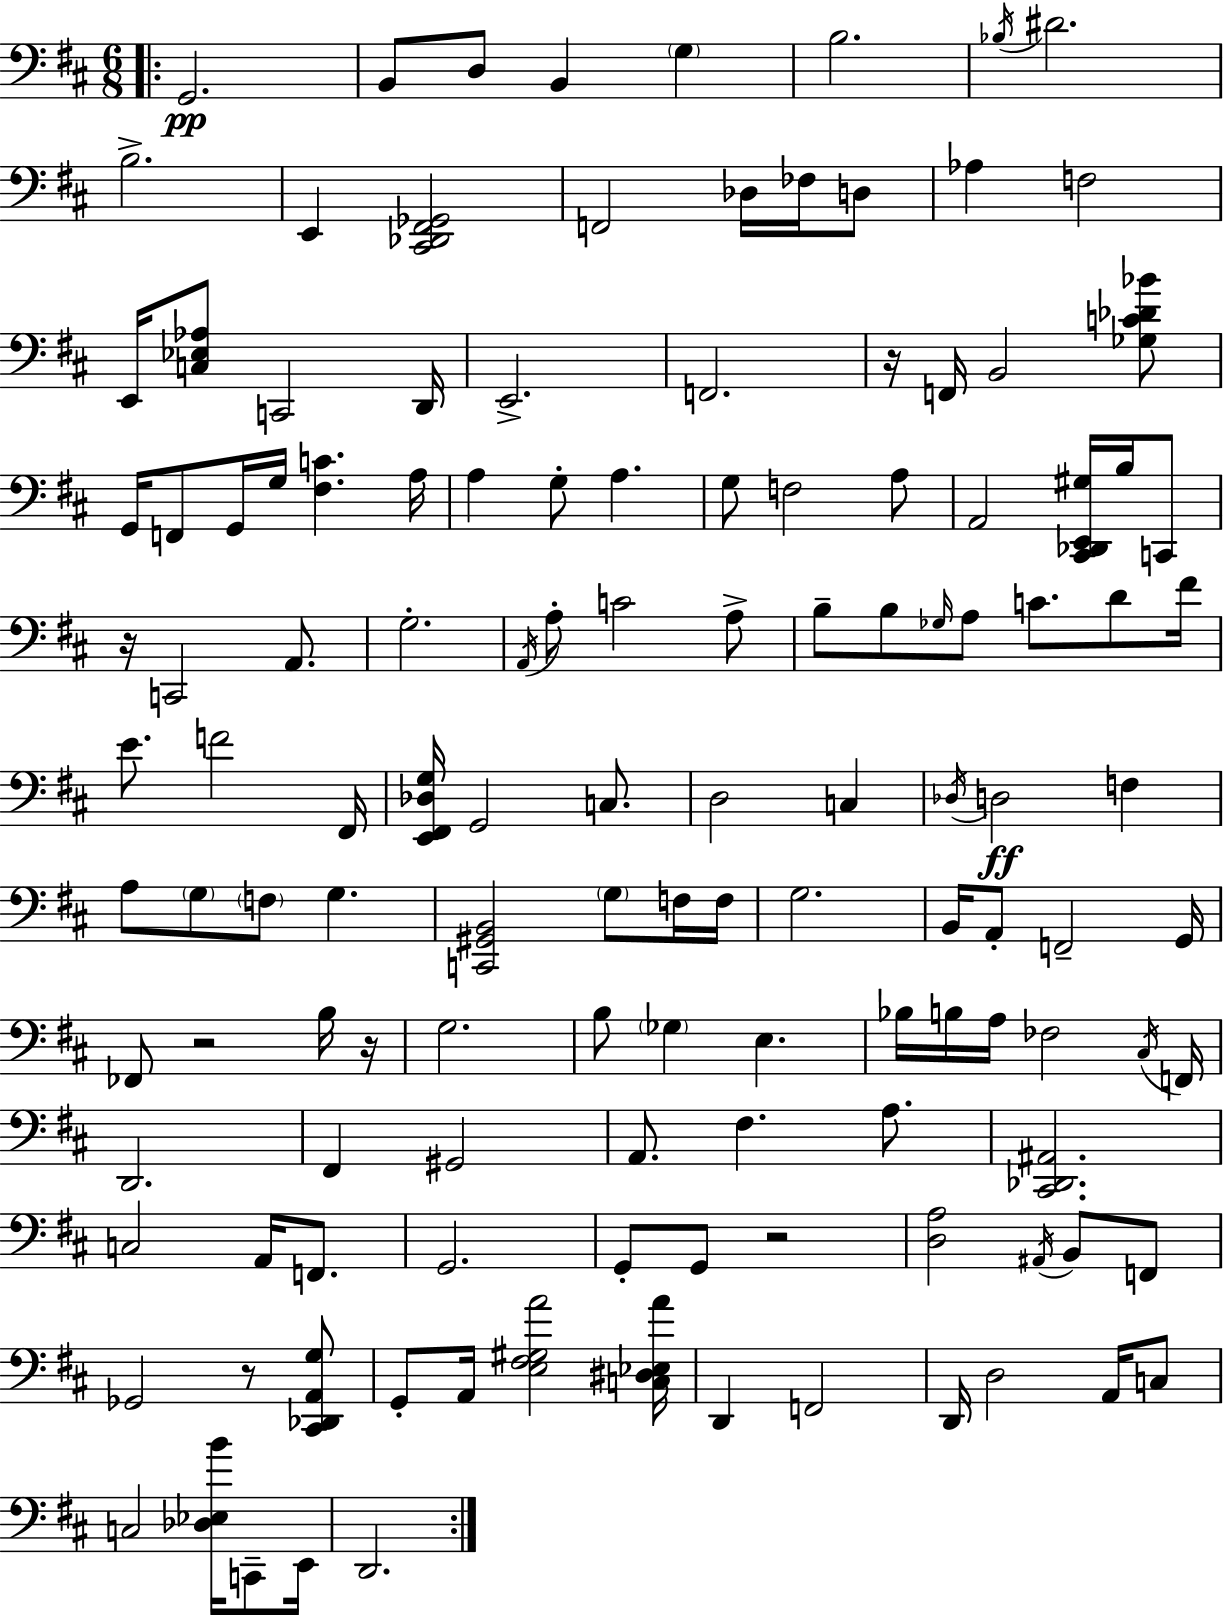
G2/h. B2/e D3/e B2/q G3/q B3/h. {Bb3/s} D#4/h. B3/h. E2/q [C#2,Db2,F#2,Gb2]/h F2/h Db3/s Fb3/s D3/e Ab3/q F3/h E2/s [C3,Eb3,Ab3]/e C2/h D2/s E2/h. F2/h. R/s F2/s B2/h [Gb3,C4,Db4,Bb4]/e G2/s F2/e G2/s G3/s [F#3,C4]/q. A3/s A3/q G3/e A3/q. G3/e F3/h A3/e A2/h [C#2,Db2,E2,G#3]/s B3/s C2/e R/s C2/h A2/e. G3/h. {A2/s} A3/e C4/h A3/e B3/e B3/e {Gb3/s} A3/e C4/e. D4/e F#4/s E4/e. F4/h F#2/s [E2,F#2,Db3,G3]/s G2/h C3/e. D3/h C3/q {Db3/s} D3/h F3/q A3/e G3/e F3/e G3/q. [C2,G#2,B2]/h G3/e F3/s F3/s G3/h. B2/s A2/e F2/h G2/s Fb2/e R/h B3/s R/s G3/h. B3/e Gb3/q E3/q. Bb3/s B3/s A3/s Fb3/h {C#3/s} F2/s D2/h. F#2/q G#2/h A2/e. F#3/q. A3/e. [C#2,Db2,A#2]/h. C3/h A2/s F2/e. G2/h. G2/e G2/e R/h [D3,A3]/h {A#2/s} B2/e F2/e Gb2/h R/e [C#2,Db2,A2,G3]/e G2/e A2/s [E3,F#3,G#3,A4]/h [C3,D#3,Eb3,A4]/s D2/q F2/h D2/s D3/h A2/s C3/e C3/h [Db3,Eb3,B4]/s C2/e E2/s D2/h.